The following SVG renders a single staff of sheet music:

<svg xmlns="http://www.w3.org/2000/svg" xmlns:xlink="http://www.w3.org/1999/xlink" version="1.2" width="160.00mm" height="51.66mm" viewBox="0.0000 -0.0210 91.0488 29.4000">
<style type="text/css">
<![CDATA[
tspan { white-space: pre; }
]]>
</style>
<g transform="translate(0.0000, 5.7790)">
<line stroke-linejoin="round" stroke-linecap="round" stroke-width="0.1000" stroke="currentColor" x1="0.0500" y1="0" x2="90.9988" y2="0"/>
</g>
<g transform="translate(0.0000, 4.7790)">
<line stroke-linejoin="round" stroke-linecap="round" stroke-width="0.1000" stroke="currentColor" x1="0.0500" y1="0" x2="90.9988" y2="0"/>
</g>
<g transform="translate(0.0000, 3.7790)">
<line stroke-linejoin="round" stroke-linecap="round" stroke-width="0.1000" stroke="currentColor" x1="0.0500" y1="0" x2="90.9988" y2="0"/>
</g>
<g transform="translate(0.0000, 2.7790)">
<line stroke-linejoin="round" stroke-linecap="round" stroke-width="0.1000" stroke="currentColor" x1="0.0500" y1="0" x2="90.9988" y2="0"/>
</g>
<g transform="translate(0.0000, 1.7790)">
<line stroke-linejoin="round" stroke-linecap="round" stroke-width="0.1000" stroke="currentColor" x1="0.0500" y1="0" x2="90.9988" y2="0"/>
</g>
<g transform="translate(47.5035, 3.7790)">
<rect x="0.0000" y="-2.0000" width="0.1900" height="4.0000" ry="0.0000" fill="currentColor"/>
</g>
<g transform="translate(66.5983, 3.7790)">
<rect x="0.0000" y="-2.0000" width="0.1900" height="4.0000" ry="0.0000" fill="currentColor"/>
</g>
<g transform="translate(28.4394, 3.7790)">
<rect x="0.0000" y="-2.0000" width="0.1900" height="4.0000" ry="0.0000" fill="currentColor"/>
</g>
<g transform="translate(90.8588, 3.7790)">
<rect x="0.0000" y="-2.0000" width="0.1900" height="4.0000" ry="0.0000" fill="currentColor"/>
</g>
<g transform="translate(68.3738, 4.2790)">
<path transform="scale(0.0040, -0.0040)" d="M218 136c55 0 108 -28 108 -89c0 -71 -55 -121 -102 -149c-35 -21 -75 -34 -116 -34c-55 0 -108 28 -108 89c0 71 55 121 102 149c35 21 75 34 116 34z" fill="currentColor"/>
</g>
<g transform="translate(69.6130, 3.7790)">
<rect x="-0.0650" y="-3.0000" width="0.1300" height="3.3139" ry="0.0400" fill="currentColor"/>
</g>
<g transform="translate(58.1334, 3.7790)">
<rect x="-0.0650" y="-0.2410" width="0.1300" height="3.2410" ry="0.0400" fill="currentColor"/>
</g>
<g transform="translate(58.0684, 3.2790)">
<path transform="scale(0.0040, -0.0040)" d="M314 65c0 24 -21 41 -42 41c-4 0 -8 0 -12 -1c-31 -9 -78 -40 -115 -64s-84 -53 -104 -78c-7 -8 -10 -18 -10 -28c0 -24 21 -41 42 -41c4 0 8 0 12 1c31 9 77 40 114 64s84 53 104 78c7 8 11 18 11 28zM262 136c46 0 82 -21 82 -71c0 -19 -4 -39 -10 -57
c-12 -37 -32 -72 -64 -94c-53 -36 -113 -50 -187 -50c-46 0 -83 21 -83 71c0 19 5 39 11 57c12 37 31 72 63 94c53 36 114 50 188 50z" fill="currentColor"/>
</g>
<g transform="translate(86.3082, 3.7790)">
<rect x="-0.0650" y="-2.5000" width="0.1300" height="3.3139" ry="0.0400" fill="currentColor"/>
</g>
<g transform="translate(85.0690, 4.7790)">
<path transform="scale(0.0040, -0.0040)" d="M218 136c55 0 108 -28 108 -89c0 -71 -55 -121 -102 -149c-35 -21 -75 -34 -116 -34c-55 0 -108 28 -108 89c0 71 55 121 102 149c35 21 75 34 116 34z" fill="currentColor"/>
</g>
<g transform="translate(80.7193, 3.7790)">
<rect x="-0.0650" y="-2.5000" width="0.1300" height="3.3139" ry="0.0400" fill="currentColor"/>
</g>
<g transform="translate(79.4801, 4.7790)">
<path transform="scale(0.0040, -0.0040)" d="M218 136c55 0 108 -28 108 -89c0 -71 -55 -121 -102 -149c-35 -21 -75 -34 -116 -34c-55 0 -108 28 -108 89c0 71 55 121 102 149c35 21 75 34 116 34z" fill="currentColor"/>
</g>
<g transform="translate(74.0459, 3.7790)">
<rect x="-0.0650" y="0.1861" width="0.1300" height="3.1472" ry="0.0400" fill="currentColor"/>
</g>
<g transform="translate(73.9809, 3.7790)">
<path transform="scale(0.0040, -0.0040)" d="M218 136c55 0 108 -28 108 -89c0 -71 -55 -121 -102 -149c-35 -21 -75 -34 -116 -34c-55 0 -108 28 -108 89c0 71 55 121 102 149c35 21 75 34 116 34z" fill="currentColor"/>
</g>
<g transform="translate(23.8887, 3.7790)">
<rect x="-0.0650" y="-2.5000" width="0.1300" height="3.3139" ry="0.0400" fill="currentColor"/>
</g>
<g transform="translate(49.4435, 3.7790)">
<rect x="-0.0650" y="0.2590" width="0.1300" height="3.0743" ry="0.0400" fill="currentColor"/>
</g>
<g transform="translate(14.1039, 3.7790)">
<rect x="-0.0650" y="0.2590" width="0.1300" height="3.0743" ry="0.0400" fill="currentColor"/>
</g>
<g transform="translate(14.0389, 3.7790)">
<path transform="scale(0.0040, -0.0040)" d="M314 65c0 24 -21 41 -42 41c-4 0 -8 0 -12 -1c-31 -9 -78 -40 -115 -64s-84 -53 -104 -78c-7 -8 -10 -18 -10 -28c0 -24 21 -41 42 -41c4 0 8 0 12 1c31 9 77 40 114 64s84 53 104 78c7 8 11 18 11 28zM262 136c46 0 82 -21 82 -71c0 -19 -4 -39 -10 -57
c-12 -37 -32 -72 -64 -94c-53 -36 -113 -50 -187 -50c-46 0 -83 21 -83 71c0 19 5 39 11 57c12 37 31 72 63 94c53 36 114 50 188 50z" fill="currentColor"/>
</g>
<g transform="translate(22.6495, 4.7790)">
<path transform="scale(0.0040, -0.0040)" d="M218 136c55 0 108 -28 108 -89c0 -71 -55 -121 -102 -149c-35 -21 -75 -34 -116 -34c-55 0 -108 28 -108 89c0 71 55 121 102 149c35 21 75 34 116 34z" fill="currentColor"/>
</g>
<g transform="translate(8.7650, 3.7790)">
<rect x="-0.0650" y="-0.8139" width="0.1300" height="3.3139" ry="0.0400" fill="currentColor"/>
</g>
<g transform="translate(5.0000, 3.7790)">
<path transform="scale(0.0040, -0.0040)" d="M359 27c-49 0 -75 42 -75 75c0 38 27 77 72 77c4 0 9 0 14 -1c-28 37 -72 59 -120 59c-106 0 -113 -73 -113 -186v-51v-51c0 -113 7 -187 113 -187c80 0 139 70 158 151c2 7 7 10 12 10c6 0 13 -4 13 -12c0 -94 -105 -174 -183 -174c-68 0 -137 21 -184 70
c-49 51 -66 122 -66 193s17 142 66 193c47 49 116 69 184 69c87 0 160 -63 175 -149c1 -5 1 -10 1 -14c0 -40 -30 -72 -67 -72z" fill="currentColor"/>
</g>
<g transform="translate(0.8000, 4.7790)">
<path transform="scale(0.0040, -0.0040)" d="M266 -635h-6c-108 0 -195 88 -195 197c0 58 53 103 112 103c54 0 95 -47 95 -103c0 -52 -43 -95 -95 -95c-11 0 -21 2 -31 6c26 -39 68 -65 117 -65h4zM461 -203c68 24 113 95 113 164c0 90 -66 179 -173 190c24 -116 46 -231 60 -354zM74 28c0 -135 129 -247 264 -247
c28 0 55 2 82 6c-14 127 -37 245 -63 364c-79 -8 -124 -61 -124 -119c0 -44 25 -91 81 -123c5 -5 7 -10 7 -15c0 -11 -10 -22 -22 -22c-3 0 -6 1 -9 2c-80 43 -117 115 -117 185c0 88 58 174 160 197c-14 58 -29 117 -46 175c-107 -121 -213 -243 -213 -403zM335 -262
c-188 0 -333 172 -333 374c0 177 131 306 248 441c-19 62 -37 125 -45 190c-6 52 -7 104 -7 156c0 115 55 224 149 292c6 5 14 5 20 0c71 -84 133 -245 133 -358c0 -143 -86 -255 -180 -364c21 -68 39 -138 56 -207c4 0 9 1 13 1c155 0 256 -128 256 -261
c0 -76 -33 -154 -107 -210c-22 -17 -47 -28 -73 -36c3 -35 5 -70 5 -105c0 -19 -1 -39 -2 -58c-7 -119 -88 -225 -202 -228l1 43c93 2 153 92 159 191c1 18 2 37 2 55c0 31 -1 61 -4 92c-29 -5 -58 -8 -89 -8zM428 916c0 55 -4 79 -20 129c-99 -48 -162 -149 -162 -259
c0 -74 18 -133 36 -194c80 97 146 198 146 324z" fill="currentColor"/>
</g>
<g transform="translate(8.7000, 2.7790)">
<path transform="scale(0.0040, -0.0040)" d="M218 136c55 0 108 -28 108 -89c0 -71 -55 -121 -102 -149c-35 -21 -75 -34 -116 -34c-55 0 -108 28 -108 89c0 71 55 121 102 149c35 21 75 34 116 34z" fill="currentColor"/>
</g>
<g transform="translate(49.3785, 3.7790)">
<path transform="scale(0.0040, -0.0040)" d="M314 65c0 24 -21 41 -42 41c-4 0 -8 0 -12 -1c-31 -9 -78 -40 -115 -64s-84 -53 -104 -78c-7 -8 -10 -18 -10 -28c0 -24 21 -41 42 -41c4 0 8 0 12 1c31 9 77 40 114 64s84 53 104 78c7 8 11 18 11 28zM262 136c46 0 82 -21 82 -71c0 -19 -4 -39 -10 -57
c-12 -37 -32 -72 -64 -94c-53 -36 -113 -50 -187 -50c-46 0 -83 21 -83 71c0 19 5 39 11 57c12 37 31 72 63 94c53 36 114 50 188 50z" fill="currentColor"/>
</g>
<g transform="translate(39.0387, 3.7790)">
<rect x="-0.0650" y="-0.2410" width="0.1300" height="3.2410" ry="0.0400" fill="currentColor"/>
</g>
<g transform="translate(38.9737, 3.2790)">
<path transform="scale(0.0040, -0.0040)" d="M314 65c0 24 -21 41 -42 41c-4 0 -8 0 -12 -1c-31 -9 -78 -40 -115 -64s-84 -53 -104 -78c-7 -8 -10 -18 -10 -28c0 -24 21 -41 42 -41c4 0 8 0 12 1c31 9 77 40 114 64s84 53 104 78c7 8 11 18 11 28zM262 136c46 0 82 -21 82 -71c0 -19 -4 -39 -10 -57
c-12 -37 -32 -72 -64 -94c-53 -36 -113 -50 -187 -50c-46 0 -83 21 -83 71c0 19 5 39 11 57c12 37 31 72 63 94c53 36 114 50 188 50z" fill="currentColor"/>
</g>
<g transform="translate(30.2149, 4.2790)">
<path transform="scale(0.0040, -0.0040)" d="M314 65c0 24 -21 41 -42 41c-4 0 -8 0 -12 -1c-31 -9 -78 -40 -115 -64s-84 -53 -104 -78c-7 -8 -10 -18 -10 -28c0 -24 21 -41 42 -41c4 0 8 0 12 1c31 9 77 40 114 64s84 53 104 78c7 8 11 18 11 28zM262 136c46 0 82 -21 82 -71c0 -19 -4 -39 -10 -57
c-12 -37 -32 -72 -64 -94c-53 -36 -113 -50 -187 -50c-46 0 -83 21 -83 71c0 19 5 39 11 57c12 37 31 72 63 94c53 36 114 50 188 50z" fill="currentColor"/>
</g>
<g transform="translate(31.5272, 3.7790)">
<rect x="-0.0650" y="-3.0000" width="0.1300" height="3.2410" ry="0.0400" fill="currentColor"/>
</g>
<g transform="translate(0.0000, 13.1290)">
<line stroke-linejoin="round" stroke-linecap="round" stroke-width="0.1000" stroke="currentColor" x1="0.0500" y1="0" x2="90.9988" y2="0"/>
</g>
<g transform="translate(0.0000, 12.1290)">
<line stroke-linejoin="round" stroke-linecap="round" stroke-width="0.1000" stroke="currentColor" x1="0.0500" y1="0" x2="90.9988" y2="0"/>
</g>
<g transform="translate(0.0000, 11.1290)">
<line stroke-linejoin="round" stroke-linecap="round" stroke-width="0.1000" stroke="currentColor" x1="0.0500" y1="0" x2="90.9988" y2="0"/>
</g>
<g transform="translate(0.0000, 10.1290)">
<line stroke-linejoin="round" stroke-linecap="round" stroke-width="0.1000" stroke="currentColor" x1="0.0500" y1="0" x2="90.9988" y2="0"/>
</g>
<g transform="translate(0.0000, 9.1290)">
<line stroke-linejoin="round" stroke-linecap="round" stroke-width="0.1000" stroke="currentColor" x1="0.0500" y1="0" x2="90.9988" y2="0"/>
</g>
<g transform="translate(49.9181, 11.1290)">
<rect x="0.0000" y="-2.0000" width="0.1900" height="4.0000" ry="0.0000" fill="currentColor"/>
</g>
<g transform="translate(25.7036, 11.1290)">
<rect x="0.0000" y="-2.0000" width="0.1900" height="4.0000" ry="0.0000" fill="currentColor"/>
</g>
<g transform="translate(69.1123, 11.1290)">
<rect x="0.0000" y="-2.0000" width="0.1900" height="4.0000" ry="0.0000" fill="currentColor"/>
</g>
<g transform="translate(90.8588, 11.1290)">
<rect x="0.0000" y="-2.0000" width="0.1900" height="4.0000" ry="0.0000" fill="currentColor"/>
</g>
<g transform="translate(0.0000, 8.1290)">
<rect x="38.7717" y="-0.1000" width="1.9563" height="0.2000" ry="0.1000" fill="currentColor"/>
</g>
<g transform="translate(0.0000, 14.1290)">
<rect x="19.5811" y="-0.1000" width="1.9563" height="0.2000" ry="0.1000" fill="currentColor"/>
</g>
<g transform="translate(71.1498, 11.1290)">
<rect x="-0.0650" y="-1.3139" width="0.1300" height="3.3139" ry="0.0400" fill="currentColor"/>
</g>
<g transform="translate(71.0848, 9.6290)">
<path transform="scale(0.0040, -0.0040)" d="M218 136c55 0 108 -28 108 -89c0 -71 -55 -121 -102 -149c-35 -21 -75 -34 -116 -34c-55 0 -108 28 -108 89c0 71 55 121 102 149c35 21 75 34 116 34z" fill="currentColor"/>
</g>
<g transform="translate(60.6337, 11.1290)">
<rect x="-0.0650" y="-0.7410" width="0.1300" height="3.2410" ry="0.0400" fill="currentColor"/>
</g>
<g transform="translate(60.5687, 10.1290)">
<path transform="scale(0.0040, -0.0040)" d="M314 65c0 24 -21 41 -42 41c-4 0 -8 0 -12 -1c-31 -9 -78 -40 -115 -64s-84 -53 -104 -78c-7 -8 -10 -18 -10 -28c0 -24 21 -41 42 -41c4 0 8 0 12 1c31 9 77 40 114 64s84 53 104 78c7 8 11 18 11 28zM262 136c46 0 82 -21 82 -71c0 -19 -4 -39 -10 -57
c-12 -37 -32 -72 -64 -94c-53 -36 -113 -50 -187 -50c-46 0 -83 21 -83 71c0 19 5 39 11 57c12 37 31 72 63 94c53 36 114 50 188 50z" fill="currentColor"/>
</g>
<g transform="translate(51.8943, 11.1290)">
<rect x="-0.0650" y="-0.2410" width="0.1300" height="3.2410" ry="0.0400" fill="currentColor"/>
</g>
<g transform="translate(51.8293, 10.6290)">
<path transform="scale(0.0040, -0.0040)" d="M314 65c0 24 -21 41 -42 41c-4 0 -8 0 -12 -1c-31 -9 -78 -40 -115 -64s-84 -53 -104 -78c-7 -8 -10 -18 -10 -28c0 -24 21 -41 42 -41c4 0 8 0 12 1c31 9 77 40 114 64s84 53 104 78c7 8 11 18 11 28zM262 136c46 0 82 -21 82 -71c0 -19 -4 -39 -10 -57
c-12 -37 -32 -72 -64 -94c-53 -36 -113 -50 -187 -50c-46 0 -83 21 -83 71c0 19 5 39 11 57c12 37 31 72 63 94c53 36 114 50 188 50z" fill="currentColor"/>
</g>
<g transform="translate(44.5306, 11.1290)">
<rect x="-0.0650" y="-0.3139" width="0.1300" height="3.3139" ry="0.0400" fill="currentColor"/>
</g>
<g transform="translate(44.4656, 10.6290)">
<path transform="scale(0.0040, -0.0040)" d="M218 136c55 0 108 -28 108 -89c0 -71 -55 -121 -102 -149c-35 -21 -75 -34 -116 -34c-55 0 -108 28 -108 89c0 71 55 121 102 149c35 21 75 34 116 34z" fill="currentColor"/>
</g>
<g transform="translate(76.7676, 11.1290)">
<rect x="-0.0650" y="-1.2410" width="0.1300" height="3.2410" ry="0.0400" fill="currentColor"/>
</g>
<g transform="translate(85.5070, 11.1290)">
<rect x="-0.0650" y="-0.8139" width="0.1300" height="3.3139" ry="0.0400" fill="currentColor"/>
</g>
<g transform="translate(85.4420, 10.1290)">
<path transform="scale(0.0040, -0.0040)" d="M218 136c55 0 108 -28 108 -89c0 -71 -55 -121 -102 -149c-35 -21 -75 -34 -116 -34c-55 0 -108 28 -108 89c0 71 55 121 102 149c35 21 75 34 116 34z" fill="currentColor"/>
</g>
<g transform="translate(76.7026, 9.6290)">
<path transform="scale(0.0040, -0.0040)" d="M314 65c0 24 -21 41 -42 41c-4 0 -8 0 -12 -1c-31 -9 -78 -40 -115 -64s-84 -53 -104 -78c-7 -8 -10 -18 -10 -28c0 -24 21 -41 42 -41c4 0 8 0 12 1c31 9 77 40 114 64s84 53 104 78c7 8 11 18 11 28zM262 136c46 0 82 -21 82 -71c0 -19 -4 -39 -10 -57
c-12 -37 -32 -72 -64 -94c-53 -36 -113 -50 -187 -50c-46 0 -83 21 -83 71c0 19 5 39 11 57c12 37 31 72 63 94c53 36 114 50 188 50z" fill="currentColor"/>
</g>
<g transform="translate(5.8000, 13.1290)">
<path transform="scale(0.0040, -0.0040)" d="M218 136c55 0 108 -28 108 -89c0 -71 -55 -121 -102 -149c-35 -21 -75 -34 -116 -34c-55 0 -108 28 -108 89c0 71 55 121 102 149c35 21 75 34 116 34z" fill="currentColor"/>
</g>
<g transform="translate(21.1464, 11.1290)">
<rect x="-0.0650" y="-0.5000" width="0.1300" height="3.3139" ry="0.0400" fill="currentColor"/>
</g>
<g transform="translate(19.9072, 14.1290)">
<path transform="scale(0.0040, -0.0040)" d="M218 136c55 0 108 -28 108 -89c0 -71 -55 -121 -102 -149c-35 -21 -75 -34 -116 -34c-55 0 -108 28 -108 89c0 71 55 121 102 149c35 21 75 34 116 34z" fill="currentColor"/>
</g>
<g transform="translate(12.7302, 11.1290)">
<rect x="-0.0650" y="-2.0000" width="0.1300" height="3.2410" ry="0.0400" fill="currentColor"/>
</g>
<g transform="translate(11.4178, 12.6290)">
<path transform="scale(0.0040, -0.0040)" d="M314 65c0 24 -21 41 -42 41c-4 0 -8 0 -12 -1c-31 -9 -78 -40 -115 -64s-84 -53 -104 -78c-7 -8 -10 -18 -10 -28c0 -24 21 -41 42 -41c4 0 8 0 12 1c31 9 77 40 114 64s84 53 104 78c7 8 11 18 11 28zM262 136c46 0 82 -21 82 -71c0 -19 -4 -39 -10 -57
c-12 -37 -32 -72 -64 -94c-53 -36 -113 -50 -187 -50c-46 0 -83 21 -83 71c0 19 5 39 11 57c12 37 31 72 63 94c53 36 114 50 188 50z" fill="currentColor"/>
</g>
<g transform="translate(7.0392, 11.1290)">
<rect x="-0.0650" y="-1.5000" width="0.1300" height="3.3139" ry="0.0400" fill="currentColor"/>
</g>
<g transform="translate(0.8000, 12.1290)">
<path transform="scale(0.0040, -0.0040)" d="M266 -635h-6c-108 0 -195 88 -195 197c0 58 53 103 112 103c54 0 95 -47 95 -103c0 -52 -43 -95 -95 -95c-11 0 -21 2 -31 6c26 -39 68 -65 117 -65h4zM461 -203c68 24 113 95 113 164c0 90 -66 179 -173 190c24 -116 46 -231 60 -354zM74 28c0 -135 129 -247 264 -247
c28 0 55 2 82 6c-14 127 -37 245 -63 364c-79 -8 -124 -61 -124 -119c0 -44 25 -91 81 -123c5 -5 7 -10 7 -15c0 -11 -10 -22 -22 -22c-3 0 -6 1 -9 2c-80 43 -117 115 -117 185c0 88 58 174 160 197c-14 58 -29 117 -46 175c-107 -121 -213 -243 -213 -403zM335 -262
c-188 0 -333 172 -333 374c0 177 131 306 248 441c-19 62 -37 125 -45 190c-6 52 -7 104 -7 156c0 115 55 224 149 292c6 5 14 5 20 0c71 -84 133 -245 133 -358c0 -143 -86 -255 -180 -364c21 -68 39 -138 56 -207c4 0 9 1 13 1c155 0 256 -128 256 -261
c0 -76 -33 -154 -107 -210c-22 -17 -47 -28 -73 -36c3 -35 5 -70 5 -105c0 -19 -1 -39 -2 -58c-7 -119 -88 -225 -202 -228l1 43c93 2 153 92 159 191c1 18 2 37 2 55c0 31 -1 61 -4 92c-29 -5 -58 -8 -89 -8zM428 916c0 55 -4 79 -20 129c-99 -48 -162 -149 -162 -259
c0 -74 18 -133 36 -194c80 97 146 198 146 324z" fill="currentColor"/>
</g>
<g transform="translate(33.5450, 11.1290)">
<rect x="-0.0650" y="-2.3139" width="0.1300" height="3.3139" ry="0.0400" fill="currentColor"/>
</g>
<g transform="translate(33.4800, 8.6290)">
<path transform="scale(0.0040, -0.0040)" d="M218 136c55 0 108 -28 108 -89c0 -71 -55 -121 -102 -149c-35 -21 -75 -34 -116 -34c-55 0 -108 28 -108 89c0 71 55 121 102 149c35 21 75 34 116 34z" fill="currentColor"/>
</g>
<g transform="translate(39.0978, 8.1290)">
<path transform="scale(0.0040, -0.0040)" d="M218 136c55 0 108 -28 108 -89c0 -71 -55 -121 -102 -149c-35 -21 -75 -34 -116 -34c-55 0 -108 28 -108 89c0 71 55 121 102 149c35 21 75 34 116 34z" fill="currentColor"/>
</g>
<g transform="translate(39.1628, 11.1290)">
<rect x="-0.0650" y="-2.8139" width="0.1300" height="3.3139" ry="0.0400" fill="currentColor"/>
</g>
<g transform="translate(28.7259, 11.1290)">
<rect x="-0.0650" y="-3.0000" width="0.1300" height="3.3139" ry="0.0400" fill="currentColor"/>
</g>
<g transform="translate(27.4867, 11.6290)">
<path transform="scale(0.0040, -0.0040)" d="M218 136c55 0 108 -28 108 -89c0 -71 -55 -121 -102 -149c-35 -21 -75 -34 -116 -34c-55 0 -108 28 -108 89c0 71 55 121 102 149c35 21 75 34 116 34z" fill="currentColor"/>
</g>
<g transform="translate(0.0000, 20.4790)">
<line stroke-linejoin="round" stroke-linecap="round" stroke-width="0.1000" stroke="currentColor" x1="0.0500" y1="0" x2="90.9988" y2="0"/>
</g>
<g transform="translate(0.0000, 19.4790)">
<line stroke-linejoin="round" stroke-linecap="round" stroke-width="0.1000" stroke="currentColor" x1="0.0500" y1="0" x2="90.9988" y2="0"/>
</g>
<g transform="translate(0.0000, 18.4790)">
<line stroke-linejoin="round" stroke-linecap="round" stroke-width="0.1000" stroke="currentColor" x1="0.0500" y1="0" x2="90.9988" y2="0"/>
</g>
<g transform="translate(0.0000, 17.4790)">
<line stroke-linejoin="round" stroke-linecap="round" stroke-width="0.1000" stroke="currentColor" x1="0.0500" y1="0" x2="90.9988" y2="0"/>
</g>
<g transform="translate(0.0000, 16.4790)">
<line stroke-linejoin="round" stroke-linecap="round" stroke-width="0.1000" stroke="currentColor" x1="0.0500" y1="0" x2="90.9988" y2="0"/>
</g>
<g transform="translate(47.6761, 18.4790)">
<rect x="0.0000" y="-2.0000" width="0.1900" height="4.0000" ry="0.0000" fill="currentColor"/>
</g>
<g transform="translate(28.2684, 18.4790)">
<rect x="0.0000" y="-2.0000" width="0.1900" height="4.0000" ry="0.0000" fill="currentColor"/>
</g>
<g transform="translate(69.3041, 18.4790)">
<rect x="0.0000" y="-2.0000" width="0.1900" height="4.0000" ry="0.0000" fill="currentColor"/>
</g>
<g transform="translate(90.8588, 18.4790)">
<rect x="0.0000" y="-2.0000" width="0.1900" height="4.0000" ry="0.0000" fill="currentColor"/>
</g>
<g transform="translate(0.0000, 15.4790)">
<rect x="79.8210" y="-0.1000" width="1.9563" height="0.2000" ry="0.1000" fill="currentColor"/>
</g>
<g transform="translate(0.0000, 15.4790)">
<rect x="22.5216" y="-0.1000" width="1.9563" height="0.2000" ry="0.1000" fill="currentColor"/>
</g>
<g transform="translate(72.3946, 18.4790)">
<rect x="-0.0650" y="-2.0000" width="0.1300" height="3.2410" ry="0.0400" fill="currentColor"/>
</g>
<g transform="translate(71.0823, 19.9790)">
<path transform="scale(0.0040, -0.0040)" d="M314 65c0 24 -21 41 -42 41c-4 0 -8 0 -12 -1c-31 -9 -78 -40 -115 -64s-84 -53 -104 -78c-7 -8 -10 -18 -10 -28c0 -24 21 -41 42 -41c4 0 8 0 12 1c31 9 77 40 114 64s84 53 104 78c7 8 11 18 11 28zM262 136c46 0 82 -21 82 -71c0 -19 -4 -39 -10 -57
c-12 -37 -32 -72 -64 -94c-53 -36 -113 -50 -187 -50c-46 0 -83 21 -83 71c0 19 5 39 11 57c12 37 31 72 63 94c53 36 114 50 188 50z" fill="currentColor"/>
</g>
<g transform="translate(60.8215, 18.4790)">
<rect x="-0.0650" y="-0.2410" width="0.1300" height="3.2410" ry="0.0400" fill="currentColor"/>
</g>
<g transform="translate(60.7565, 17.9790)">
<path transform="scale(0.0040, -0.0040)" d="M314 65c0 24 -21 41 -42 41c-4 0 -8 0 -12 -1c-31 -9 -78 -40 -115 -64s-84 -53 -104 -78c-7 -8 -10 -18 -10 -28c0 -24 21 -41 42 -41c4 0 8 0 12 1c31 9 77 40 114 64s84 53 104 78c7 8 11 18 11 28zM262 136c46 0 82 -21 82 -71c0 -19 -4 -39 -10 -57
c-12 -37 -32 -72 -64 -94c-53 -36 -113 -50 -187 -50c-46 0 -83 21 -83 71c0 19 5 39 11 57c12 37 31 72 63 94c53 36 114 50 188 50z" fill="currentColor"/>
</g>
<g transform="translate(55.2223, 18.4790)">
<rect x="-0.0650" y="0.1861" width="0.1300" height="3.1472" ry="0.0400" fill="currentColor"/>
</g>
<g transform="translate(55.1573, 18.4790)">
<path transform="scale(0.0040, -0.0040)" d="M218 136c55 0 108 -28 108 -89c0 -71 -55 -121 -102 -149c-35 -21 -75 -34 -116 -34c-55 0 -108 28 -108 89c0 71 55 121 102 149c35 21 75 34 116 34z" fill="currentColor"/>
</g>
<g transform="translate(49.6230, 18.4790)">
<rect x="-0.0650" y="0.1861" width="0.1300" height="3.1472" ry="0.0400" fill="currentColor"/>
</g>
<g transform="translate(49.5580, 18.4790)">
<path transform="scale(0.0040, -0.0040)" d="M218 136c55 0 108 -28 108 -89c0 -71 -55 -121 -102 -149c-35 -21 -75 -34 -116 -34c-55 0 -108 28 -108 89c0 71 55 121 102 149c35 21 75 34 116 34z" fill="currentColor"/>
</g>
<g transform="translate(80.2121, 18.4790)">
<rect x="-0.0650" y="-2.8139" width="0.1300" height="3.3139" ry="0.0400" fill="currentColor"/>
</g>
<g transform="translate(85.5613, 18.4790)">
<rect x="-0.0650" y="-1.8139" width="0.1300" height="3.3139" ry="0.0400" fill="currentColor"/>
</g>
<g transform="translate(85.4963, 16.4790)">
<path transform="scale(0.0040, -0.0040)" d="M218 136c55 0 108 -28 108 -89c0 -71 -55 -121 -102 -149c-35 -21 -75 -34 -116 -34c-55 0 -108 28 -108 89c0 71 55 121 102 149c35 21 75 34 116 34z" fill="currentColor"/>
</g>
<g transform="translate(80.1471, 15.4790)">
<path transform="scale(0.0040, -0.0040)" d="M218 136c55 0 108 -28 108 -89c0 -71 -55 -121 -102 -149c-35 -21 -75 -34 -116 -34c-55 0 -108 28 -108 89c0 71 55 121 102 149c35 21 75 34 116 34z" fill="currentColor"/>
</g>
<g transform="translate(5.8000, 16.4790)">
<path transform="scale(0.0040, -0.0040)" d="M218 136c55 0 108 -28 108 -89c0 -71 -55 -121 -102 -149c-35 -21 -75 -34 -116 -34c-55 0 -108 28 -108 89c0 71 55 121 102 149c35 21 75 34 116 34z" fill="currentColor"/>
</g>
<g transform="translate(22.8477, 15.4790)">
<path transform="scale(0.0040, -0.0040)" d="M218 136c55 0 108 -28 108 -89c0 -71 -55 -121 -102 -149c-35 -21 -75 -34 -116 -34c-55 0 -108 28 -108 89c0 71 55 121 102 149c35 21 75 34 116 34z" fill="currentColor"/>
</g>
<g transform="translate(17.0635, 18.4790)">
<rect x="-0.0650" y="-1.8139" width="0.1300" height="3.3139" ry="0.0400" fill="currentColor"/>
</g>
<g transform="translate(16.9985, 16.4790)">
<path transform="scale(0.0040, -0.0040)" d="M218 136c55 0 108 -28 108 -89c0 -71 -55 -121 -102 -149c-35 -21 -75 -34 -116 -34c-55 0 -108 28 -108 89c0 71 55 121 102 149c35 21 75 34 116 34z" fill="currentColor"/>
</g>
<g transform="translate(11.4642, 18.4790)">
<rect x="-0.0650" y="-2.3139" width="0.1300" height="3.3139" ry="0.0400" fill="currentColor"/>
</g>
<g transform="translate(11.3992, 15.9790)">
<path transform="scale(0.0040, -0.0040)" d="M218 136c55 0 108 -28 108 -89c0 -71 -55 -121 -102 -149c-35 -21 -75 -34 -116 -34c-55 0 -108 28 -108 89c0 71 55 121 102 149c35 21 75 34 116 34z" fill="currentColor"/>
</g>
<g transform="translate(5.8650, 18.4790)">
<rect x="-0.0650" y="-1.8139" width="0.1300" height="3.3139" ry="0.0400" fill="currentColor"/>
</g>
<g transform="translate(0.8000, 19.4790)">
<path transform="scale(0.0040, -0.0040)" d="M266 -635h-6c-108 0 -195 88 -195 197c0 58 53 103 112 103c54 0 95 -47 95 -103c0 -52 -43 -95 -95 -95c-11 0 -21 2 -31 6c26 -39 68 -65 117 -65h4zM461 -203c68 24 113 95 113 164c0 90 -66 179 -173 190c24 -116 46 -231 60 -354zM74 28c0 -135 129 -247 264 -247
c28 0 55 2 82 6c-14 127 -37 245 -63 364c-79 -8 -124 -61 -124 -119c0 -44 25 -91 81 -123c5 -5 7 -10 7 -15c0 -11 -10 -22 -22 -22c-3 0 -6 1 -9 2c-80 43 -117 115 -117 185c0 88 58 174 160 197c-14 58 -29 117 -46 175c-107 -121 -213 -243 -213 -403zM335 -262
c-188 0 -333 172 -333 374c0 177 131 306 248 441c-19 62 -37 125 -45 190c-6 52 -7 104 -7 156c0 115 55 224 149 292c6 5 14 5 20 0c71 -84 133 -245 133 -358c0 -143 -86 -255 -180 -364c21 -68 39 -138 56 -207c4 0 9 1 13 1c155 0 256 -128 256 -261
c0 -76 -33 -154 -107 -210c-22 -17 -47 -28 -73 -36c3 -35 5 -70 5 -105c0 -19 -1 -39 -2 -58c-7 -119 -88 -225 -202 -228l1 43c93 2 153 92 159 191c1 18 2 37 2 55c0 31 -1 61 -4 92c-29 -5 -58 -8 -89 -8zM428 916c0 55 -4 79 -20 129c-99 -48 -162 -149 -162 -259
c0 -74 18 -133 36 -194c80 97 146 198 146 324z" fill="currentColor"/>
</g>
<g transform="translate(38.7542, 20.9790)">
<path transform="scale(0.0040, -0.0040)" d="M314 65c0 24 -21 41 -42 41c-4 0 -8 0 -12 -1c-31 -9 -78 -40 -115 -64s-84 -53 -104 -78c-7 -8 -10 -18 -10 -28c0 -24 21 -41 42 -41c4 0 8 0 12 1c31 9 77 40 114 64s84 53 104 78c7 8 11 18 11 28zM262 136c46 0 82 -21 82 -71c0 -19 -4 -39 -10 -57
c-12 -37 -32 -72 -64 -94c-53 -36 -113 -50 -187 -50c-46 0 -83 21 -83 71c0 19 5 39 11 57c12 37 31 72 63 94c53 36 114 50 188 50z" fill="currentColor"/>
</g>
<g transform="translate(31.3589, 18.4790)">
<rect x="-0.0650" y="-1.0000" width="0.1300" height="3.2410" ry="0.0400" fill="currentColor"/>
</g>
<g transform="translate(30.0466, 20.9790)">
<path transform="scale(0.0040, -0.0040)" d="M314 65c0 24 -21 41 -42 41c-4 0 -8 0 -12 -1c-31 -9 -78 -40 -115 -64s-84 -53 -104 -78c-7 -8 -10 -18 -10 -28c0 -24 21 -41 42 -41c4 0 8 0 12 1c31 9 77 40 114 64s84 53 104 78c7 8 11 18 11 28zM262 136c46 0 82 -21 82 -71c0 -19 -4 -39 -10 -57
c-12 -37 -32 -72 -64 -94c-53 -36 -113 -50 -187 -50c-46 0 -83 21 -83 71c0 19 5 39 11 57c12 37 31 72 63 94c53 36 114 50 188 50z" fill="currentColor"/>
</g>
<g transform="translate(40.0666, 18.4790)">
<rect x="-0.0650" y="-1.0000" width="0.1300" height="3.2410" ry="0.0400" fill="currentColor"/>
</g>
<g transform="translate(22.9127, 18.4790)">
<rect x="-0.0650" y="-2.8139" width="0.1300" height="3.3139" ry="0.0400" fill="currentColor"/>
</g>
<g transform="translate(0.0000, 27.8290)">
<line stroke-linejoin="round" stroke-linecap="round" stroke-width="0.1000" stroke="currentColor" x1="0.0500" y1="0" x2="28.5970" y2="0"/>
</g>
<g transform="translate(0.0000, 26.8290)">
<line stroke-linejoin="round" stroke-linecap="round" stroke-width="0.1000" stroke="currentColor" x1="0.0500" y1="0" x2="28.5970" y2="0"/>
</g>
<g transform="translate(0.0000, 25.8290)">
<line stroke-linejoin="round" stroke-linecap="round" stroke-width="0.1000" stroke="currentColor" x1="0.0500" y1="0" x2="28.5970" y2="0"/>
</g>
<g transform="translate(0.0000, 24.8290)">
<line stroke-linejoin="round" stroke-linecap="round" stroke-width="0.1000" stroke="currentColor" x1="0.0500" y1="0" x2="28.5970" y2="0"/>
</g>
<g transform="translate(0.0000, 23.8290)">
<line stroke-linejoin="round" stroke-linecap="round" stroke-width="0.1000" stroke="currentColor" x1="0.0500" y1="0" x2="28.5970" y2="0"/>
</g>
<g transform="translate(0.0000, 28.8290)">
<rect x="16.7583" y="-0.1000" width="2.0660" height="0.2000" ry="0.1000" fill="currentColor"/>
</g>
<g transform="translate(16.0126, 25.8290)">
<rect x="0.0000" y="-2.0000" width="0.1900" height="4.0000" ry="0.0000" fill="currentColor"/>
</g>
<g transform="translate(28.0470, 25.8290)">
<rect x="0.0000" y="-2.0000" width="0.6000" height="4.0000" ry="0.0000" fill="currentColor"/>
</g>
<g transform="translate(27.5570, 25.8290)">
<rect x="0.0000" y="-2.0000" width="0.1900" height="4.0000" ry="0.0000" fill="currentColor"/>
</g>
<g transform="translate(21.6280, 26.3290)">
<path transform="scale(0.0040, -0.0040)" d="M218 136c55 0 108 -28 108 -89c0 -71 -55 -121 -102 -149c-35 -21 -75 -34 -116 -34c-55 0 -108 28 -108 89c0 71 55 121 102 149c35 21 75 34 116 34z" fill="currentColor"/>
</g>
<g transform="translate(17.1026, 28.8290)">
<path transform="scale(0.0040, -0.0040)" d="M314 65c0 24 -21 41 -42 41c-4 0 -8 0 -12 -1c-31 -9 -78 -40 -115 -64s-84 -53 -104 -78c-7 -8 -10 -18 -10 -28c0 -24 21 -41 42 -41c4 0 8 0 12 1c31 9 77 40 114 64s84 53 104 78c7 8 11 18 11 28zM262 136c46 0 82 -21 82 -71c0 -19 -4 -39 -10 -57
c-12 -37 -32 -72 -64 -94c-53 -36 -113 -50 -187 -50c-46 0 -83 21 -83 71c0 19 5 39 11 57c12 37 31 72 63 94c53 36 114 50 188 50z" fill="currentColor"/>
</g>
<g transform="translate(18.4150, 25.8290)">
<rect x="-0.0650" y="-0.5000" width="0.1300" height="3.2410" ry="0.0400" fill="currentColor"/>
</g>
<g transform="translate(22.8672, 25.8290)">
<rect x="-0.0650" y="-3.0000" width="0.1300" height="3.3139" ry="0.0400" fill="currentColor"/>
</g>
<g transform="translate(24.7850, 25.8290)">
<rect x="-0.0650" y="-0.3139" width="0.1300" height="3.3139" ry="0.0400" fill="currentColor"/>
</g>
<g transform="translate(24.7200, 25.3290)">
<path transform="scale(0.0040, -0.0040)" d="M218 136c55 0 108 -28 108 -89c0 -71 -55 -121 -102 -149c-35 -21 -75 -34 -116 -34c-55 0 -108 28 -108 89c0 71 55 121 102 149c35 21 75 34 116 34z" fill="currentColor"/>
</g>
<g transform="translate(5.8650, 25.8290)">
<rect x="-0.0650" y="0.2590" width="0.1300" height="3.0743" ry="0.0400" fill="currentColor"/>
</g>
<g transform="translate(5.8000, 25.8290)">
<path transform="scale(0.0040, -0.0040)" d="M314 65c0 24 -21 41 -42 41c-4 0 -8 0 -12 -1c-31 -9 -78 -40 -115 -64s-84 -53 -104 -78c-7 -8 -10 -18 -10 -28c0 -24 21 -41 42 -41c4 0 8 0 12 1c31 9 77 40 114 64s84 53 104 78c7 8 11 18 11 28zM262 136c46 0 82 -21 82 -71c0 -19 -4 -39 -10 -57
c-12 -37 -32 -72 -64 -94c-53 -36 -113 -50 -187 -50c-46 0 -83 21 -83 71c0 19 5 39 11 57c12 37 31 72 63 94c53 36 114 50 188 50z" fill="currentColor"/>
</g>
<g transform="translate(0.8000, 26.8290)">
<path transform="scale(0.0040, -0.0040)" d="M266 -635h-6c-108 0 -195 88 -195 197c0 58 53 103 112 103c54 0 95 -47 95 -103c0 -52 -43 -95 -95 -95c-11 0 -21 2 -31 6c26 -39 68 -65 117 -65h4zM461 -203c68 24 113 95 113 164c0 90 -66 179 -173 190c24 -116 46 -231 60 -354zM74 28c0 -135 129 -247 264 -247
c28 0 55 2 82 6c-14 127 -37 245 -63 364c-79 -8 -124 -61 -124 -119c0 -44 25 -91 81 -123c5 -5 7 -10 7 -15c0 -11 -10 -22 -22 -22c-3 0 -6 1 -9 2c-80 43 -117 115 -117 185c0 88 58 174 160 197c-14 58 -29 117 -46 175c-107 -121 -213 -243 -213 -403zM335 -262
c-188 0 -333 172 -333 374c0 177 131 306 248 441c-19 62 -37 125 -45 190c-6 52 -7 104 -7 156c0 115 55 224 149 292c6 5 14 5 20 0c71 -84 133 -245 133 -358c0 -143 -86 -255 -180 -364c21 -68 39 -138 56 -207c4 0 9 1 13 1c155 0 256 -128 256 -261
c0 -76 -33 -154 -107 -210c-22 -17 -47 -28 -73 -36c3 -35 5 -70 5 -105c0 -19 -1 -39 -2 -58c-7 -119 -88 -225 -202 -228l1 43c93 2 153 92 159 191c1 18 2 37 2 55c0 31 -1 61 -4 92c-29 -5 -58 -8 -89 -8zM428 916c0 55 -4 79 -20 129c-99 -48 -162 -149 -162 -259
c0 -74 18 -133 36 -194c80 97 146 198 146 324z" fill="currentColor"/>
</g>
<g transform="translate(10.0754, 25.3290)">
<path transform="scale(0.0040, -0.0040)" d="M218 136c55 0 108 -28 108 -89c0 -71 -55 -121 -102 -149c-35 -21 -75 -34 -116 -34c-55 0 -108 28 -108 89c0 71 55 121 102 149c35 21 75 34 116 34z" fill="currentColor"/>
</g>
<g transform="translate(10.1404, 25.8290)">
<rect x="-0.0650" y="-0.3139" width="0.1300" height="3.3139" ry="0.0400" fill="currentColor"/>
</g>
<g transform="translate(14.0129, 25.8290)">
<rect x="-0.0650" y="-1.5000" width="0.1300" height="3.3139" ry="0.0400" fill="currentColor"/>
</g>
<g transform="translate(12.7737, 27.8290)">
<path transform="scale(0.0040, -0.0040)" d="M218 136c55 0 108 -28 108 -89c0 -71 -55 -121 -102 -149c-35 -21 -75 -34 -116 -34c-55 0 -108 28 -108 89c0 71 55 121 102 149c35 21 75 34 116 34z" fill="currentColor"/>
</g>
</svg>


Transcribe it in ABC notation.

X:1
T:
M:C
L:1/8
K:C
d2 B4 G2 | A4 c4 | B4 c4 | A2 B2 G2 G2 |
E2 F4 C2 | A2 g2 a2 c2 | c4 d4 | e2 e4 d2 |
f2 g2 f2 a2 | D4 D4 | B2 B2 c4 | F4 a2 f2 |
B4 c2 E2 | C4 A2 c2 |]